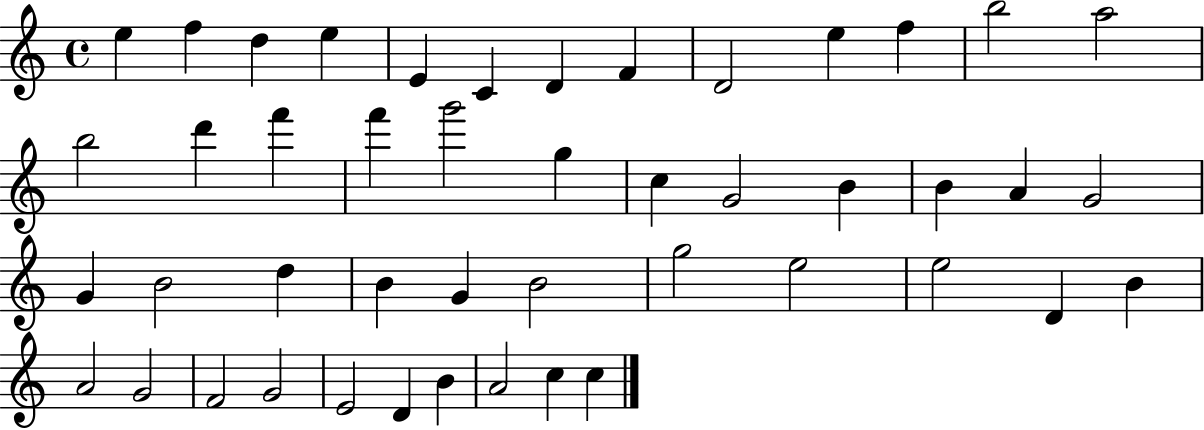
{
  \clef treble
  \time 4/4
  \defaultTimeSignature
  \key c \major
  e''4 f''4 d''4 e''4 | e'4 c'4 d'4 f'4 | d'2 e''4 f''4 | b''2 a''2 | \break b''2 d'''4 f'''4 | f'''4 g'''2 g''4 | c''4 g'2 b'4 | b'4 a'4 g'2 | \break g'4 b'2 d''4 | b'4 g'4 b'2 | g''2 e''2 | e''2 d'4 b'4 | \break a'2 g'2 | f'2 g'2 | e'2 d'4 b'4 | a'2 c''4 c''4 | \break \bar "|."
}